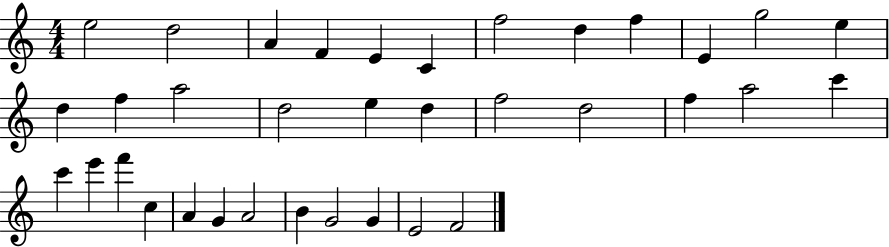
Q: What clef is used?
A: treble